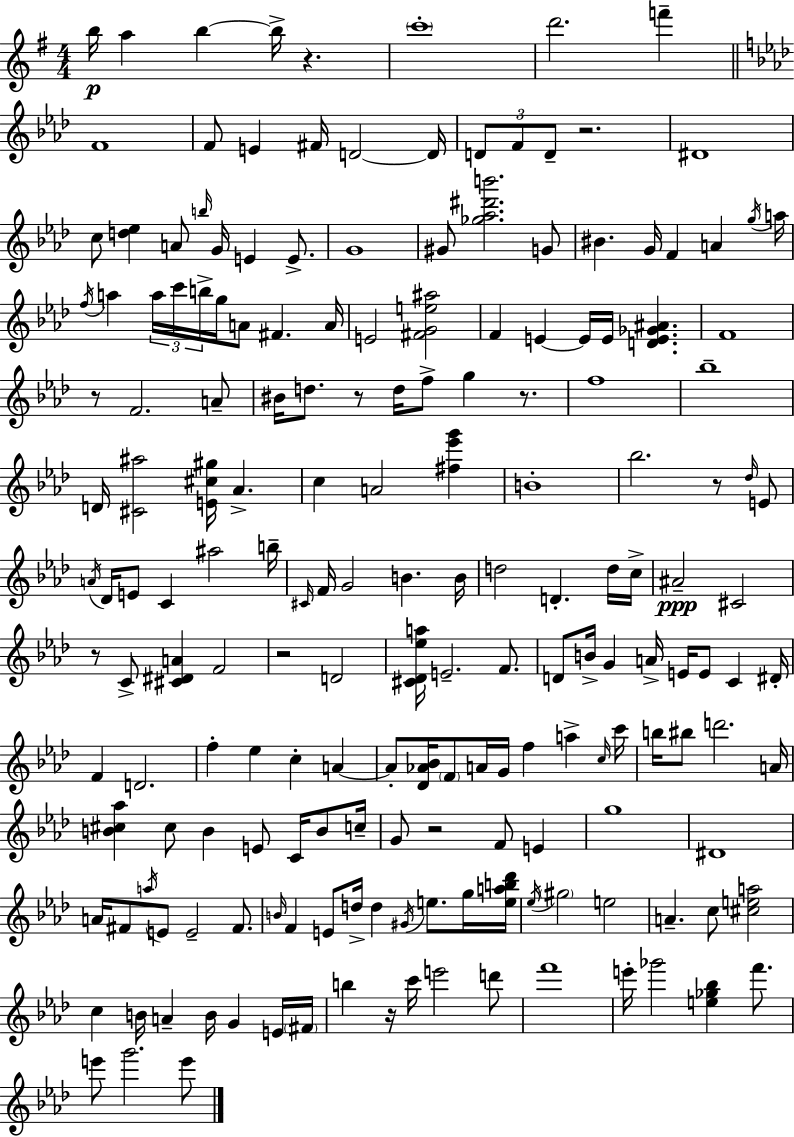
B5/s A5/q B5/q B5/s R/q. C6/w D6/h. F6/q F4/w F4/e E4/q F#4/s D4/h D4/s 3(D4/e F4/e D4/e) R/h. D#4/w C5/e [D5,Eb5]/q A4/e {B5/s} G4/s E4/q E4/e. G4/w G#4/e [Gb5,Ab5,D#6,B6]/h. G4/e B#4/q. G4/s F4/q A4/q {G5/s} A5/s {F5/s} A5/q 3(A5/s C6/s B5/s) G5/s A4/e F#4/q. A4/s E4/h [F#4,G4,E5,A#5]/h F4/q E4/q E4/s E4/s [D4,E4,Gb4,A#4]/q. F4/w R/e F4/h. A4/e B#4/s D5/e. R/e D5/s F5/e G5/q R/e. F5/w Bb5/w D4/s [C#4,A#5]/h [E4,C#5,G#5]/s Ab4/q. C5/q A4/h [F#5,Eb6,G6]/q B4/w Bb5/h. R/e {Db5/s} E4/e {A4/s} Db4/s E4/e C4/q A#5/h B5/s {C#4/s} F4/s G4/h B4/q. B4/s D5/h D4/q. D5/s C5/s A#4/h C#4/h R/e C4/e [C#4,D#4,A4]/q F4/h R/h D4/h [C#4,Db4,Eb5,A5]/s E4/h. F4/e. D4/e B4/s G4/q A4/s E4/s E4/e C4/q D#4/s F4/q D4/h. F5/q Eb5/q C5/q A4/q A4/e [Db4,Ab4,Bb4]/s F4/e A4/s G4/s F5/q A5/q {C5/s} C6/s B5/s B#5/e D6/h. A4/s [B4,C#5,Ab5]/q C#5/e B4/q E4/e C4/s B4/e C5/s G4/e R/h F4/e E4/q G5/w D#4/w A4/s F#4/e {A5/s} E4/e E4/h F#4/e. {B4/s} F4/q E4/e D5/s D5/q {G#4/s} E5/e. G5/s [E5,A5,B5,Db6]/s {Eb5/s} G#5/h E5/h A4/q. C5/e [C#5,E5,A5]/h C5/q B4/s A4/q B4/s G4/q E4/s F#4/s B5/q R/s C6/s E6/h D6/e F6/w E6/s Gb6/h [E5,Gb5,Bb5]/q F6/e. E6/e G6/h. E6/e